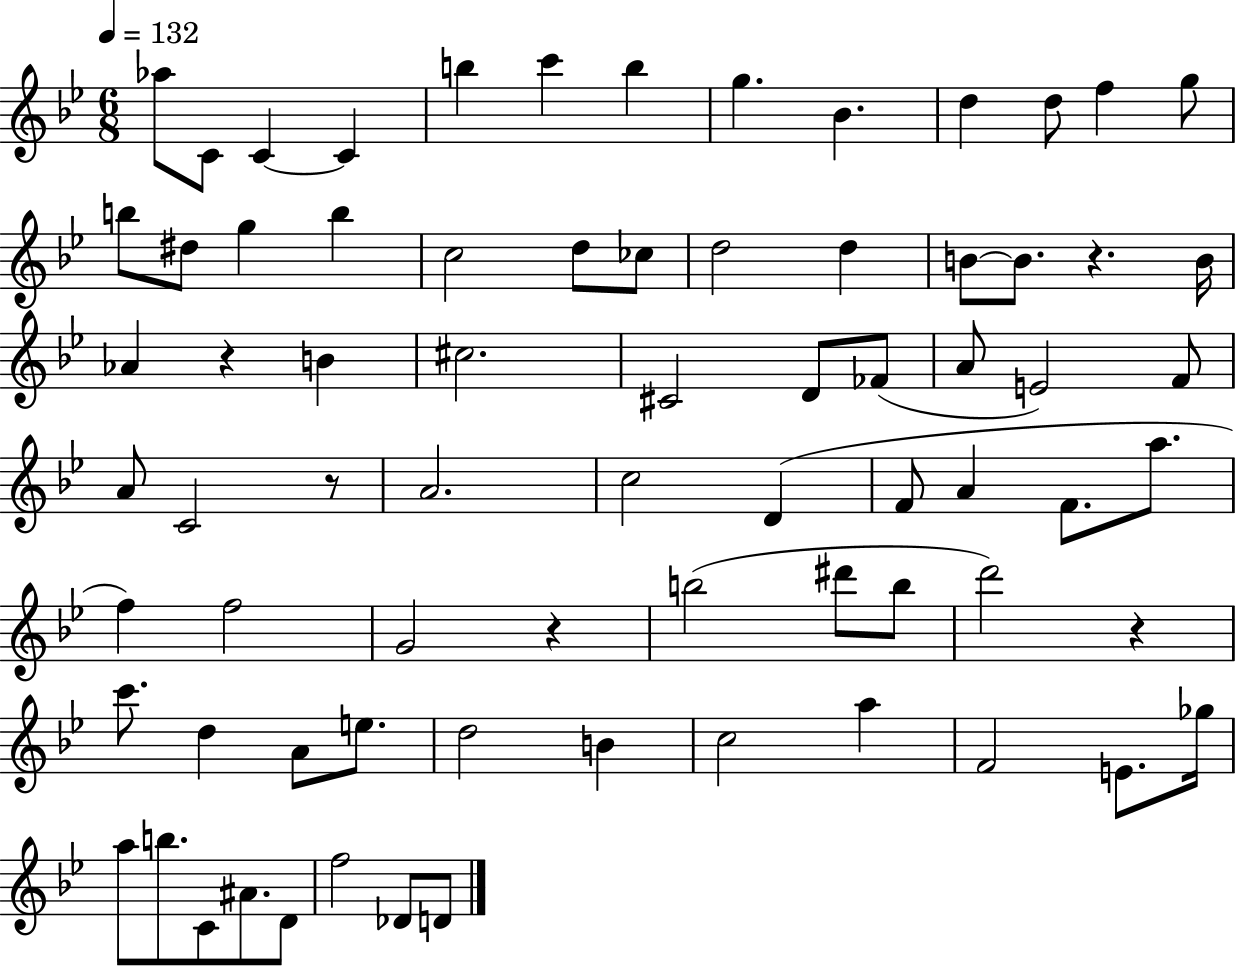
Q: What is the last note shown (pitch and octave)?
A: D4